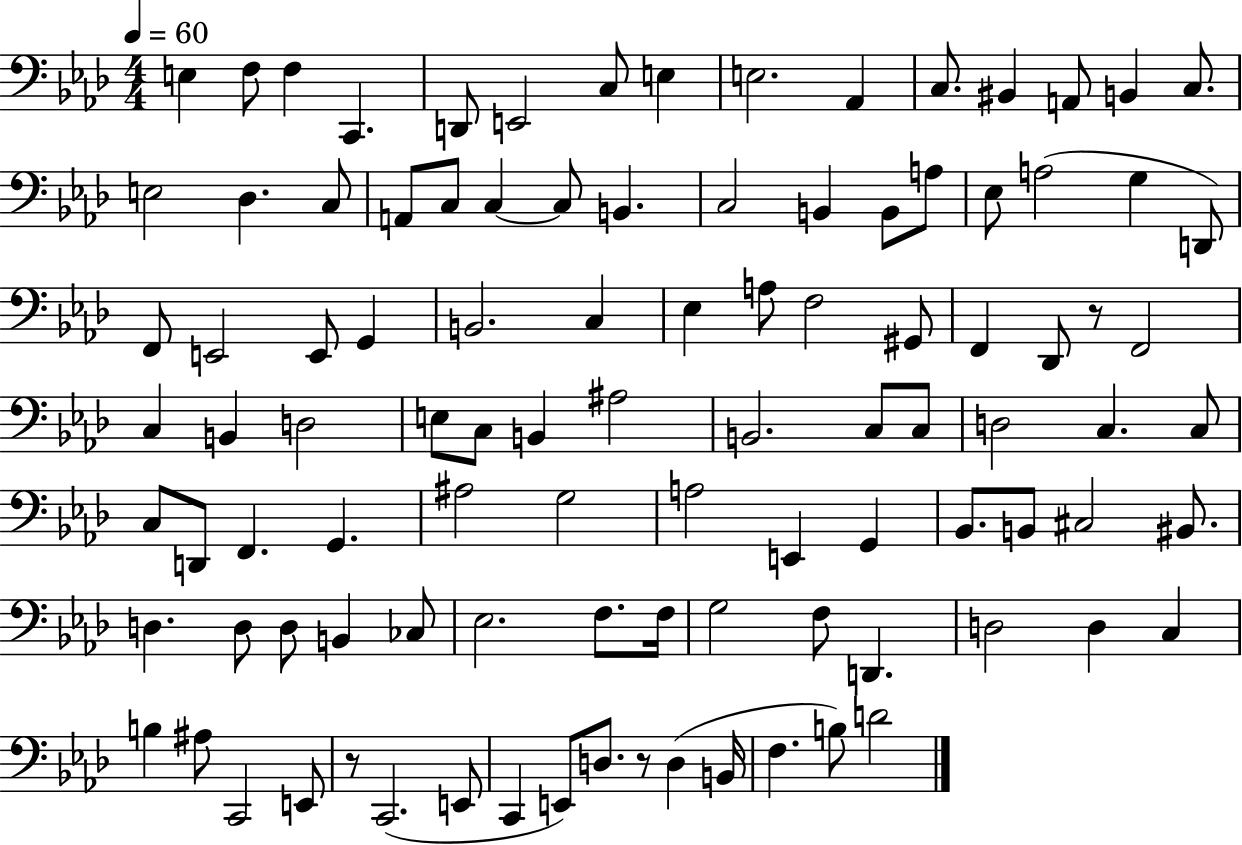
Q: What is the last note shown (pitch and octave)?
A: D4